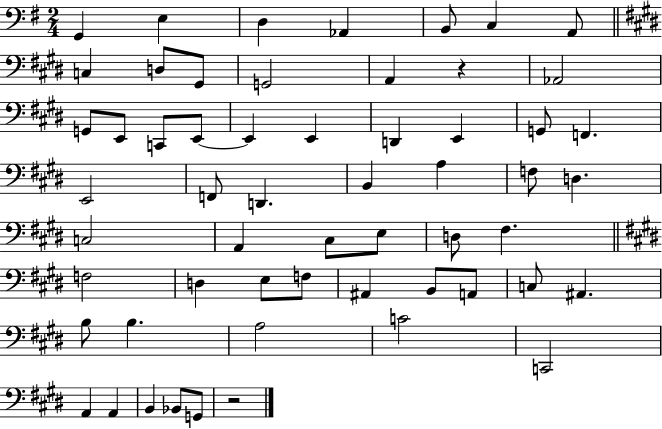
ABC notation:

X:1
T:
M:2/4
L:1/8
K:G clef=bass
G,,2 E,2 | D,2 _A,,2 | B,, C,2 A,, ||
K:E clef=bass
=C,2 =D, G,, | =G,,4 | A,,2 z2 | _A,,4 |
=G,, E,, =C,, E,,- | E,,2 E,,2 | =D,,2 E,,2 | =G,, =F,,3 |
E,,4 | =F,, =D,,3 | B,,2 A,2 | =F, =D,3 |
=C,4 | A,,2 C, E, | =D, F,3 ||
K:E clef=bass
=F,4 | =D,2 E, =F, | ^A,,2 B,, =A,, | =C, ^A,,3 |
B, B,3 | A,4 | =C4 | =C,,4 |
A,,2 A,,2 | B,,2 _B,, =G,, | z4 |]